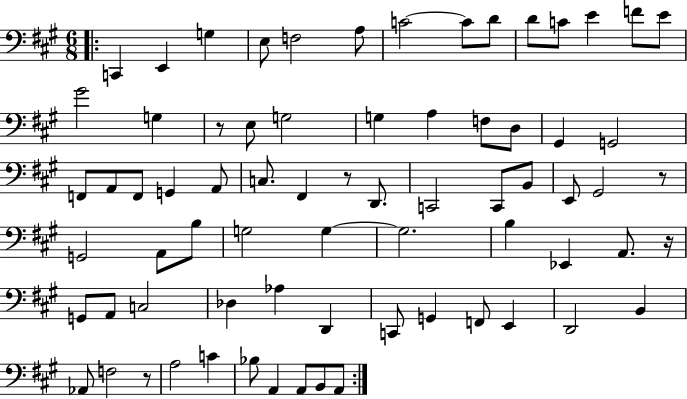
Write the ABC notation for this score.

X:1
T:
M:6/8
L:1/8
K:A clef=bass
|: =C,,2 E,,2 =G,2 | E, =F,4 A, | =C4- =C D | D =C E2 =F E |
G4 =G,2 | z E, =G,4 | =G,2 A,2 =F, D, | G,,2 =G,,4 |
=F,, A,, =F,, =G,,2 A,, | =C,3/2 F,,2 z D,,3/2 | =C,,4 =C,, B,, | E,, G,,4 z |
=G,,4 A,, B, | =G,4 =G,2- | =G,6 | B,2 _E,,2 A,,3/2 z/2 |
=G,, A,, =C,4 | _D,2 _A,2 =D,,2 | =C,, =G,,2 =F,, E,,2 | D,,4 B,,2 |
_A,, =F,4 z | A,4 =C2 | _B, A,,2 A,, =B,, A,, :|